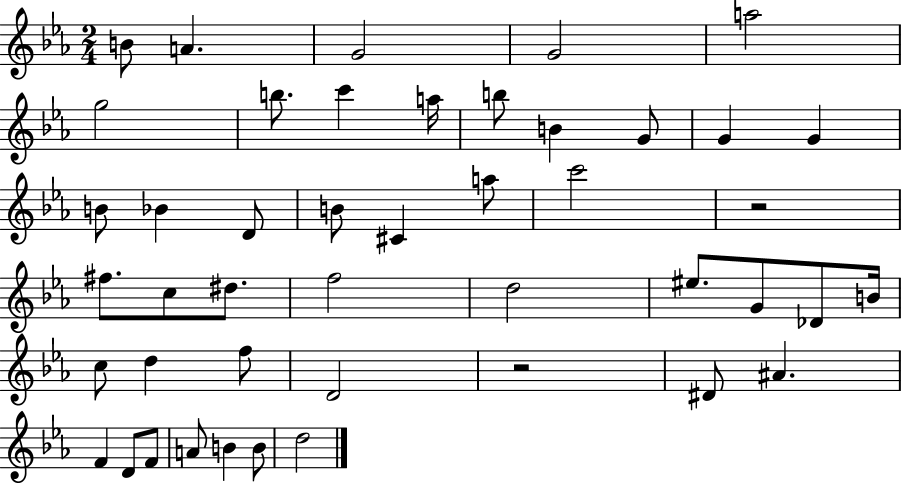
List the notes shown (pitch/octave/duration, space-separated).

B4/e A4/q. G4/h G4/h A5/h G5/h B5/e. C6/q A5/s B5/e B4/q G4/e G4/q G4/q B4/e Bb4/q D4/e B4/e C#4/q A5/e C6/h R/h F#5/e. C5/e D#5/e. F5/h D5/h E#5/e. G4/e Db4/e B4/s C5/e D5/q F5/e D4/h R/h D#4/e A#4/q. F4/q D4/e F4/e A4/e B4/q B4/e D5/h